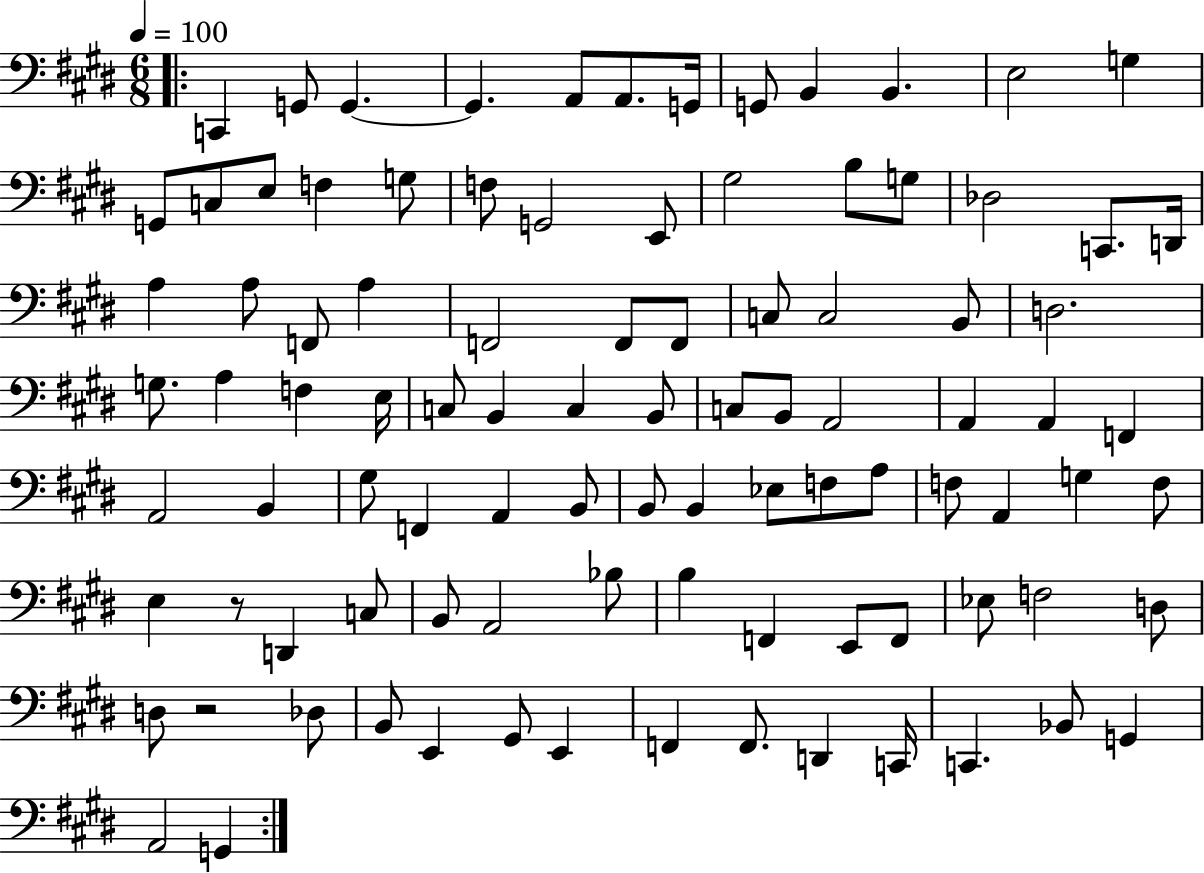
C2/q G2/e G2/q. G2/q. A2/e A2/e. G2/s G2/e B2/q B2/q. E3/h G3/q G2/e C3/e E3/e F3/q G3/e F3/e G2/h E2/e G#3/h B3/e G3/e Db3/h C2/e. D2/s A3/q A3/e F2/e A3/q F2/h F2/e F2/e C3/e C3/h B2/e D3/h. G3/e. A3/q F3/q E3/s C3/e B2/q C3/q B2/e C3/e B2/e A2/h A2/q A2/q F2/q A2/h B2/q G#3/e F2/q A2/q B2/e B2/e B2/q Eb3/e F3/e A3/e F3/e A2/q G3/q F3/e E3/q R/e D2/q C3/e B2/e A2/h Bb3/e B3/q F2/q E2/e F2/e Eb3/e F3/h D3/e D3/e R/h Db3/e B2/e E2/q G#2/e E2/q F2/q F2/e. D2/q C2/s C2/q. Bb2/e G2/q A2/h G2/q